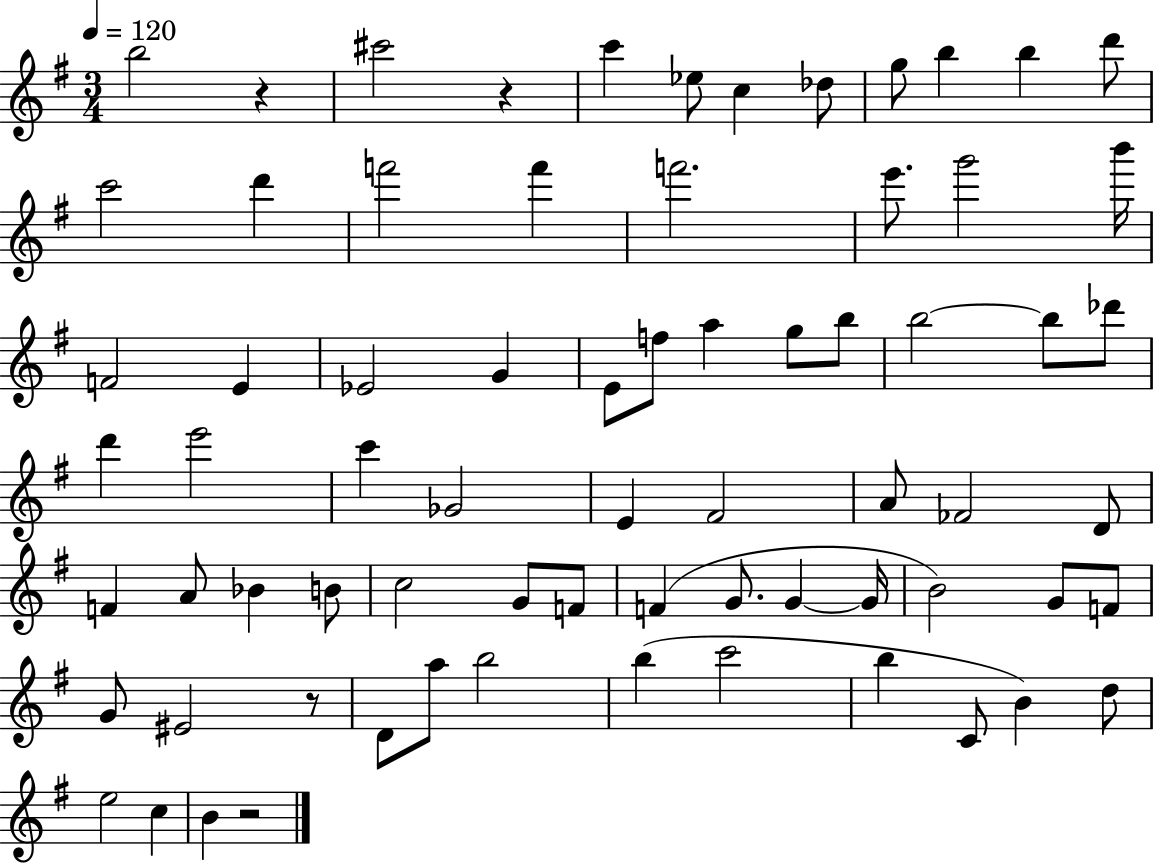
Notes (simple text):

B5/h R/q C#6/h R/q C6/q Eb5/e C5/q Db5/e G5/e B5/q B5/q D6/e C6/h D6/q F6/h F6/q F6/h. E6/e. G6/h B6/s F4/h E4/q Eb4/h G4/q E4/e F5/e A5/q G5/e B5/e B5/h B5/e Db6/e D6/q E6/h C6/q Gb4/h E4/q F#4/h A4/e Fb4/h D4/e F4/q A4/e Bb4/q B4/e C5/h G4/e F4/e F4/q G4/e. G4/q G4/s B4/h G4/e F4/e G4/e E#4/h R/e D4/e A5/e B5/h B5/q C6/h B5/q C4/e B4/q D5/e E5/h C5/q B4/q R/h